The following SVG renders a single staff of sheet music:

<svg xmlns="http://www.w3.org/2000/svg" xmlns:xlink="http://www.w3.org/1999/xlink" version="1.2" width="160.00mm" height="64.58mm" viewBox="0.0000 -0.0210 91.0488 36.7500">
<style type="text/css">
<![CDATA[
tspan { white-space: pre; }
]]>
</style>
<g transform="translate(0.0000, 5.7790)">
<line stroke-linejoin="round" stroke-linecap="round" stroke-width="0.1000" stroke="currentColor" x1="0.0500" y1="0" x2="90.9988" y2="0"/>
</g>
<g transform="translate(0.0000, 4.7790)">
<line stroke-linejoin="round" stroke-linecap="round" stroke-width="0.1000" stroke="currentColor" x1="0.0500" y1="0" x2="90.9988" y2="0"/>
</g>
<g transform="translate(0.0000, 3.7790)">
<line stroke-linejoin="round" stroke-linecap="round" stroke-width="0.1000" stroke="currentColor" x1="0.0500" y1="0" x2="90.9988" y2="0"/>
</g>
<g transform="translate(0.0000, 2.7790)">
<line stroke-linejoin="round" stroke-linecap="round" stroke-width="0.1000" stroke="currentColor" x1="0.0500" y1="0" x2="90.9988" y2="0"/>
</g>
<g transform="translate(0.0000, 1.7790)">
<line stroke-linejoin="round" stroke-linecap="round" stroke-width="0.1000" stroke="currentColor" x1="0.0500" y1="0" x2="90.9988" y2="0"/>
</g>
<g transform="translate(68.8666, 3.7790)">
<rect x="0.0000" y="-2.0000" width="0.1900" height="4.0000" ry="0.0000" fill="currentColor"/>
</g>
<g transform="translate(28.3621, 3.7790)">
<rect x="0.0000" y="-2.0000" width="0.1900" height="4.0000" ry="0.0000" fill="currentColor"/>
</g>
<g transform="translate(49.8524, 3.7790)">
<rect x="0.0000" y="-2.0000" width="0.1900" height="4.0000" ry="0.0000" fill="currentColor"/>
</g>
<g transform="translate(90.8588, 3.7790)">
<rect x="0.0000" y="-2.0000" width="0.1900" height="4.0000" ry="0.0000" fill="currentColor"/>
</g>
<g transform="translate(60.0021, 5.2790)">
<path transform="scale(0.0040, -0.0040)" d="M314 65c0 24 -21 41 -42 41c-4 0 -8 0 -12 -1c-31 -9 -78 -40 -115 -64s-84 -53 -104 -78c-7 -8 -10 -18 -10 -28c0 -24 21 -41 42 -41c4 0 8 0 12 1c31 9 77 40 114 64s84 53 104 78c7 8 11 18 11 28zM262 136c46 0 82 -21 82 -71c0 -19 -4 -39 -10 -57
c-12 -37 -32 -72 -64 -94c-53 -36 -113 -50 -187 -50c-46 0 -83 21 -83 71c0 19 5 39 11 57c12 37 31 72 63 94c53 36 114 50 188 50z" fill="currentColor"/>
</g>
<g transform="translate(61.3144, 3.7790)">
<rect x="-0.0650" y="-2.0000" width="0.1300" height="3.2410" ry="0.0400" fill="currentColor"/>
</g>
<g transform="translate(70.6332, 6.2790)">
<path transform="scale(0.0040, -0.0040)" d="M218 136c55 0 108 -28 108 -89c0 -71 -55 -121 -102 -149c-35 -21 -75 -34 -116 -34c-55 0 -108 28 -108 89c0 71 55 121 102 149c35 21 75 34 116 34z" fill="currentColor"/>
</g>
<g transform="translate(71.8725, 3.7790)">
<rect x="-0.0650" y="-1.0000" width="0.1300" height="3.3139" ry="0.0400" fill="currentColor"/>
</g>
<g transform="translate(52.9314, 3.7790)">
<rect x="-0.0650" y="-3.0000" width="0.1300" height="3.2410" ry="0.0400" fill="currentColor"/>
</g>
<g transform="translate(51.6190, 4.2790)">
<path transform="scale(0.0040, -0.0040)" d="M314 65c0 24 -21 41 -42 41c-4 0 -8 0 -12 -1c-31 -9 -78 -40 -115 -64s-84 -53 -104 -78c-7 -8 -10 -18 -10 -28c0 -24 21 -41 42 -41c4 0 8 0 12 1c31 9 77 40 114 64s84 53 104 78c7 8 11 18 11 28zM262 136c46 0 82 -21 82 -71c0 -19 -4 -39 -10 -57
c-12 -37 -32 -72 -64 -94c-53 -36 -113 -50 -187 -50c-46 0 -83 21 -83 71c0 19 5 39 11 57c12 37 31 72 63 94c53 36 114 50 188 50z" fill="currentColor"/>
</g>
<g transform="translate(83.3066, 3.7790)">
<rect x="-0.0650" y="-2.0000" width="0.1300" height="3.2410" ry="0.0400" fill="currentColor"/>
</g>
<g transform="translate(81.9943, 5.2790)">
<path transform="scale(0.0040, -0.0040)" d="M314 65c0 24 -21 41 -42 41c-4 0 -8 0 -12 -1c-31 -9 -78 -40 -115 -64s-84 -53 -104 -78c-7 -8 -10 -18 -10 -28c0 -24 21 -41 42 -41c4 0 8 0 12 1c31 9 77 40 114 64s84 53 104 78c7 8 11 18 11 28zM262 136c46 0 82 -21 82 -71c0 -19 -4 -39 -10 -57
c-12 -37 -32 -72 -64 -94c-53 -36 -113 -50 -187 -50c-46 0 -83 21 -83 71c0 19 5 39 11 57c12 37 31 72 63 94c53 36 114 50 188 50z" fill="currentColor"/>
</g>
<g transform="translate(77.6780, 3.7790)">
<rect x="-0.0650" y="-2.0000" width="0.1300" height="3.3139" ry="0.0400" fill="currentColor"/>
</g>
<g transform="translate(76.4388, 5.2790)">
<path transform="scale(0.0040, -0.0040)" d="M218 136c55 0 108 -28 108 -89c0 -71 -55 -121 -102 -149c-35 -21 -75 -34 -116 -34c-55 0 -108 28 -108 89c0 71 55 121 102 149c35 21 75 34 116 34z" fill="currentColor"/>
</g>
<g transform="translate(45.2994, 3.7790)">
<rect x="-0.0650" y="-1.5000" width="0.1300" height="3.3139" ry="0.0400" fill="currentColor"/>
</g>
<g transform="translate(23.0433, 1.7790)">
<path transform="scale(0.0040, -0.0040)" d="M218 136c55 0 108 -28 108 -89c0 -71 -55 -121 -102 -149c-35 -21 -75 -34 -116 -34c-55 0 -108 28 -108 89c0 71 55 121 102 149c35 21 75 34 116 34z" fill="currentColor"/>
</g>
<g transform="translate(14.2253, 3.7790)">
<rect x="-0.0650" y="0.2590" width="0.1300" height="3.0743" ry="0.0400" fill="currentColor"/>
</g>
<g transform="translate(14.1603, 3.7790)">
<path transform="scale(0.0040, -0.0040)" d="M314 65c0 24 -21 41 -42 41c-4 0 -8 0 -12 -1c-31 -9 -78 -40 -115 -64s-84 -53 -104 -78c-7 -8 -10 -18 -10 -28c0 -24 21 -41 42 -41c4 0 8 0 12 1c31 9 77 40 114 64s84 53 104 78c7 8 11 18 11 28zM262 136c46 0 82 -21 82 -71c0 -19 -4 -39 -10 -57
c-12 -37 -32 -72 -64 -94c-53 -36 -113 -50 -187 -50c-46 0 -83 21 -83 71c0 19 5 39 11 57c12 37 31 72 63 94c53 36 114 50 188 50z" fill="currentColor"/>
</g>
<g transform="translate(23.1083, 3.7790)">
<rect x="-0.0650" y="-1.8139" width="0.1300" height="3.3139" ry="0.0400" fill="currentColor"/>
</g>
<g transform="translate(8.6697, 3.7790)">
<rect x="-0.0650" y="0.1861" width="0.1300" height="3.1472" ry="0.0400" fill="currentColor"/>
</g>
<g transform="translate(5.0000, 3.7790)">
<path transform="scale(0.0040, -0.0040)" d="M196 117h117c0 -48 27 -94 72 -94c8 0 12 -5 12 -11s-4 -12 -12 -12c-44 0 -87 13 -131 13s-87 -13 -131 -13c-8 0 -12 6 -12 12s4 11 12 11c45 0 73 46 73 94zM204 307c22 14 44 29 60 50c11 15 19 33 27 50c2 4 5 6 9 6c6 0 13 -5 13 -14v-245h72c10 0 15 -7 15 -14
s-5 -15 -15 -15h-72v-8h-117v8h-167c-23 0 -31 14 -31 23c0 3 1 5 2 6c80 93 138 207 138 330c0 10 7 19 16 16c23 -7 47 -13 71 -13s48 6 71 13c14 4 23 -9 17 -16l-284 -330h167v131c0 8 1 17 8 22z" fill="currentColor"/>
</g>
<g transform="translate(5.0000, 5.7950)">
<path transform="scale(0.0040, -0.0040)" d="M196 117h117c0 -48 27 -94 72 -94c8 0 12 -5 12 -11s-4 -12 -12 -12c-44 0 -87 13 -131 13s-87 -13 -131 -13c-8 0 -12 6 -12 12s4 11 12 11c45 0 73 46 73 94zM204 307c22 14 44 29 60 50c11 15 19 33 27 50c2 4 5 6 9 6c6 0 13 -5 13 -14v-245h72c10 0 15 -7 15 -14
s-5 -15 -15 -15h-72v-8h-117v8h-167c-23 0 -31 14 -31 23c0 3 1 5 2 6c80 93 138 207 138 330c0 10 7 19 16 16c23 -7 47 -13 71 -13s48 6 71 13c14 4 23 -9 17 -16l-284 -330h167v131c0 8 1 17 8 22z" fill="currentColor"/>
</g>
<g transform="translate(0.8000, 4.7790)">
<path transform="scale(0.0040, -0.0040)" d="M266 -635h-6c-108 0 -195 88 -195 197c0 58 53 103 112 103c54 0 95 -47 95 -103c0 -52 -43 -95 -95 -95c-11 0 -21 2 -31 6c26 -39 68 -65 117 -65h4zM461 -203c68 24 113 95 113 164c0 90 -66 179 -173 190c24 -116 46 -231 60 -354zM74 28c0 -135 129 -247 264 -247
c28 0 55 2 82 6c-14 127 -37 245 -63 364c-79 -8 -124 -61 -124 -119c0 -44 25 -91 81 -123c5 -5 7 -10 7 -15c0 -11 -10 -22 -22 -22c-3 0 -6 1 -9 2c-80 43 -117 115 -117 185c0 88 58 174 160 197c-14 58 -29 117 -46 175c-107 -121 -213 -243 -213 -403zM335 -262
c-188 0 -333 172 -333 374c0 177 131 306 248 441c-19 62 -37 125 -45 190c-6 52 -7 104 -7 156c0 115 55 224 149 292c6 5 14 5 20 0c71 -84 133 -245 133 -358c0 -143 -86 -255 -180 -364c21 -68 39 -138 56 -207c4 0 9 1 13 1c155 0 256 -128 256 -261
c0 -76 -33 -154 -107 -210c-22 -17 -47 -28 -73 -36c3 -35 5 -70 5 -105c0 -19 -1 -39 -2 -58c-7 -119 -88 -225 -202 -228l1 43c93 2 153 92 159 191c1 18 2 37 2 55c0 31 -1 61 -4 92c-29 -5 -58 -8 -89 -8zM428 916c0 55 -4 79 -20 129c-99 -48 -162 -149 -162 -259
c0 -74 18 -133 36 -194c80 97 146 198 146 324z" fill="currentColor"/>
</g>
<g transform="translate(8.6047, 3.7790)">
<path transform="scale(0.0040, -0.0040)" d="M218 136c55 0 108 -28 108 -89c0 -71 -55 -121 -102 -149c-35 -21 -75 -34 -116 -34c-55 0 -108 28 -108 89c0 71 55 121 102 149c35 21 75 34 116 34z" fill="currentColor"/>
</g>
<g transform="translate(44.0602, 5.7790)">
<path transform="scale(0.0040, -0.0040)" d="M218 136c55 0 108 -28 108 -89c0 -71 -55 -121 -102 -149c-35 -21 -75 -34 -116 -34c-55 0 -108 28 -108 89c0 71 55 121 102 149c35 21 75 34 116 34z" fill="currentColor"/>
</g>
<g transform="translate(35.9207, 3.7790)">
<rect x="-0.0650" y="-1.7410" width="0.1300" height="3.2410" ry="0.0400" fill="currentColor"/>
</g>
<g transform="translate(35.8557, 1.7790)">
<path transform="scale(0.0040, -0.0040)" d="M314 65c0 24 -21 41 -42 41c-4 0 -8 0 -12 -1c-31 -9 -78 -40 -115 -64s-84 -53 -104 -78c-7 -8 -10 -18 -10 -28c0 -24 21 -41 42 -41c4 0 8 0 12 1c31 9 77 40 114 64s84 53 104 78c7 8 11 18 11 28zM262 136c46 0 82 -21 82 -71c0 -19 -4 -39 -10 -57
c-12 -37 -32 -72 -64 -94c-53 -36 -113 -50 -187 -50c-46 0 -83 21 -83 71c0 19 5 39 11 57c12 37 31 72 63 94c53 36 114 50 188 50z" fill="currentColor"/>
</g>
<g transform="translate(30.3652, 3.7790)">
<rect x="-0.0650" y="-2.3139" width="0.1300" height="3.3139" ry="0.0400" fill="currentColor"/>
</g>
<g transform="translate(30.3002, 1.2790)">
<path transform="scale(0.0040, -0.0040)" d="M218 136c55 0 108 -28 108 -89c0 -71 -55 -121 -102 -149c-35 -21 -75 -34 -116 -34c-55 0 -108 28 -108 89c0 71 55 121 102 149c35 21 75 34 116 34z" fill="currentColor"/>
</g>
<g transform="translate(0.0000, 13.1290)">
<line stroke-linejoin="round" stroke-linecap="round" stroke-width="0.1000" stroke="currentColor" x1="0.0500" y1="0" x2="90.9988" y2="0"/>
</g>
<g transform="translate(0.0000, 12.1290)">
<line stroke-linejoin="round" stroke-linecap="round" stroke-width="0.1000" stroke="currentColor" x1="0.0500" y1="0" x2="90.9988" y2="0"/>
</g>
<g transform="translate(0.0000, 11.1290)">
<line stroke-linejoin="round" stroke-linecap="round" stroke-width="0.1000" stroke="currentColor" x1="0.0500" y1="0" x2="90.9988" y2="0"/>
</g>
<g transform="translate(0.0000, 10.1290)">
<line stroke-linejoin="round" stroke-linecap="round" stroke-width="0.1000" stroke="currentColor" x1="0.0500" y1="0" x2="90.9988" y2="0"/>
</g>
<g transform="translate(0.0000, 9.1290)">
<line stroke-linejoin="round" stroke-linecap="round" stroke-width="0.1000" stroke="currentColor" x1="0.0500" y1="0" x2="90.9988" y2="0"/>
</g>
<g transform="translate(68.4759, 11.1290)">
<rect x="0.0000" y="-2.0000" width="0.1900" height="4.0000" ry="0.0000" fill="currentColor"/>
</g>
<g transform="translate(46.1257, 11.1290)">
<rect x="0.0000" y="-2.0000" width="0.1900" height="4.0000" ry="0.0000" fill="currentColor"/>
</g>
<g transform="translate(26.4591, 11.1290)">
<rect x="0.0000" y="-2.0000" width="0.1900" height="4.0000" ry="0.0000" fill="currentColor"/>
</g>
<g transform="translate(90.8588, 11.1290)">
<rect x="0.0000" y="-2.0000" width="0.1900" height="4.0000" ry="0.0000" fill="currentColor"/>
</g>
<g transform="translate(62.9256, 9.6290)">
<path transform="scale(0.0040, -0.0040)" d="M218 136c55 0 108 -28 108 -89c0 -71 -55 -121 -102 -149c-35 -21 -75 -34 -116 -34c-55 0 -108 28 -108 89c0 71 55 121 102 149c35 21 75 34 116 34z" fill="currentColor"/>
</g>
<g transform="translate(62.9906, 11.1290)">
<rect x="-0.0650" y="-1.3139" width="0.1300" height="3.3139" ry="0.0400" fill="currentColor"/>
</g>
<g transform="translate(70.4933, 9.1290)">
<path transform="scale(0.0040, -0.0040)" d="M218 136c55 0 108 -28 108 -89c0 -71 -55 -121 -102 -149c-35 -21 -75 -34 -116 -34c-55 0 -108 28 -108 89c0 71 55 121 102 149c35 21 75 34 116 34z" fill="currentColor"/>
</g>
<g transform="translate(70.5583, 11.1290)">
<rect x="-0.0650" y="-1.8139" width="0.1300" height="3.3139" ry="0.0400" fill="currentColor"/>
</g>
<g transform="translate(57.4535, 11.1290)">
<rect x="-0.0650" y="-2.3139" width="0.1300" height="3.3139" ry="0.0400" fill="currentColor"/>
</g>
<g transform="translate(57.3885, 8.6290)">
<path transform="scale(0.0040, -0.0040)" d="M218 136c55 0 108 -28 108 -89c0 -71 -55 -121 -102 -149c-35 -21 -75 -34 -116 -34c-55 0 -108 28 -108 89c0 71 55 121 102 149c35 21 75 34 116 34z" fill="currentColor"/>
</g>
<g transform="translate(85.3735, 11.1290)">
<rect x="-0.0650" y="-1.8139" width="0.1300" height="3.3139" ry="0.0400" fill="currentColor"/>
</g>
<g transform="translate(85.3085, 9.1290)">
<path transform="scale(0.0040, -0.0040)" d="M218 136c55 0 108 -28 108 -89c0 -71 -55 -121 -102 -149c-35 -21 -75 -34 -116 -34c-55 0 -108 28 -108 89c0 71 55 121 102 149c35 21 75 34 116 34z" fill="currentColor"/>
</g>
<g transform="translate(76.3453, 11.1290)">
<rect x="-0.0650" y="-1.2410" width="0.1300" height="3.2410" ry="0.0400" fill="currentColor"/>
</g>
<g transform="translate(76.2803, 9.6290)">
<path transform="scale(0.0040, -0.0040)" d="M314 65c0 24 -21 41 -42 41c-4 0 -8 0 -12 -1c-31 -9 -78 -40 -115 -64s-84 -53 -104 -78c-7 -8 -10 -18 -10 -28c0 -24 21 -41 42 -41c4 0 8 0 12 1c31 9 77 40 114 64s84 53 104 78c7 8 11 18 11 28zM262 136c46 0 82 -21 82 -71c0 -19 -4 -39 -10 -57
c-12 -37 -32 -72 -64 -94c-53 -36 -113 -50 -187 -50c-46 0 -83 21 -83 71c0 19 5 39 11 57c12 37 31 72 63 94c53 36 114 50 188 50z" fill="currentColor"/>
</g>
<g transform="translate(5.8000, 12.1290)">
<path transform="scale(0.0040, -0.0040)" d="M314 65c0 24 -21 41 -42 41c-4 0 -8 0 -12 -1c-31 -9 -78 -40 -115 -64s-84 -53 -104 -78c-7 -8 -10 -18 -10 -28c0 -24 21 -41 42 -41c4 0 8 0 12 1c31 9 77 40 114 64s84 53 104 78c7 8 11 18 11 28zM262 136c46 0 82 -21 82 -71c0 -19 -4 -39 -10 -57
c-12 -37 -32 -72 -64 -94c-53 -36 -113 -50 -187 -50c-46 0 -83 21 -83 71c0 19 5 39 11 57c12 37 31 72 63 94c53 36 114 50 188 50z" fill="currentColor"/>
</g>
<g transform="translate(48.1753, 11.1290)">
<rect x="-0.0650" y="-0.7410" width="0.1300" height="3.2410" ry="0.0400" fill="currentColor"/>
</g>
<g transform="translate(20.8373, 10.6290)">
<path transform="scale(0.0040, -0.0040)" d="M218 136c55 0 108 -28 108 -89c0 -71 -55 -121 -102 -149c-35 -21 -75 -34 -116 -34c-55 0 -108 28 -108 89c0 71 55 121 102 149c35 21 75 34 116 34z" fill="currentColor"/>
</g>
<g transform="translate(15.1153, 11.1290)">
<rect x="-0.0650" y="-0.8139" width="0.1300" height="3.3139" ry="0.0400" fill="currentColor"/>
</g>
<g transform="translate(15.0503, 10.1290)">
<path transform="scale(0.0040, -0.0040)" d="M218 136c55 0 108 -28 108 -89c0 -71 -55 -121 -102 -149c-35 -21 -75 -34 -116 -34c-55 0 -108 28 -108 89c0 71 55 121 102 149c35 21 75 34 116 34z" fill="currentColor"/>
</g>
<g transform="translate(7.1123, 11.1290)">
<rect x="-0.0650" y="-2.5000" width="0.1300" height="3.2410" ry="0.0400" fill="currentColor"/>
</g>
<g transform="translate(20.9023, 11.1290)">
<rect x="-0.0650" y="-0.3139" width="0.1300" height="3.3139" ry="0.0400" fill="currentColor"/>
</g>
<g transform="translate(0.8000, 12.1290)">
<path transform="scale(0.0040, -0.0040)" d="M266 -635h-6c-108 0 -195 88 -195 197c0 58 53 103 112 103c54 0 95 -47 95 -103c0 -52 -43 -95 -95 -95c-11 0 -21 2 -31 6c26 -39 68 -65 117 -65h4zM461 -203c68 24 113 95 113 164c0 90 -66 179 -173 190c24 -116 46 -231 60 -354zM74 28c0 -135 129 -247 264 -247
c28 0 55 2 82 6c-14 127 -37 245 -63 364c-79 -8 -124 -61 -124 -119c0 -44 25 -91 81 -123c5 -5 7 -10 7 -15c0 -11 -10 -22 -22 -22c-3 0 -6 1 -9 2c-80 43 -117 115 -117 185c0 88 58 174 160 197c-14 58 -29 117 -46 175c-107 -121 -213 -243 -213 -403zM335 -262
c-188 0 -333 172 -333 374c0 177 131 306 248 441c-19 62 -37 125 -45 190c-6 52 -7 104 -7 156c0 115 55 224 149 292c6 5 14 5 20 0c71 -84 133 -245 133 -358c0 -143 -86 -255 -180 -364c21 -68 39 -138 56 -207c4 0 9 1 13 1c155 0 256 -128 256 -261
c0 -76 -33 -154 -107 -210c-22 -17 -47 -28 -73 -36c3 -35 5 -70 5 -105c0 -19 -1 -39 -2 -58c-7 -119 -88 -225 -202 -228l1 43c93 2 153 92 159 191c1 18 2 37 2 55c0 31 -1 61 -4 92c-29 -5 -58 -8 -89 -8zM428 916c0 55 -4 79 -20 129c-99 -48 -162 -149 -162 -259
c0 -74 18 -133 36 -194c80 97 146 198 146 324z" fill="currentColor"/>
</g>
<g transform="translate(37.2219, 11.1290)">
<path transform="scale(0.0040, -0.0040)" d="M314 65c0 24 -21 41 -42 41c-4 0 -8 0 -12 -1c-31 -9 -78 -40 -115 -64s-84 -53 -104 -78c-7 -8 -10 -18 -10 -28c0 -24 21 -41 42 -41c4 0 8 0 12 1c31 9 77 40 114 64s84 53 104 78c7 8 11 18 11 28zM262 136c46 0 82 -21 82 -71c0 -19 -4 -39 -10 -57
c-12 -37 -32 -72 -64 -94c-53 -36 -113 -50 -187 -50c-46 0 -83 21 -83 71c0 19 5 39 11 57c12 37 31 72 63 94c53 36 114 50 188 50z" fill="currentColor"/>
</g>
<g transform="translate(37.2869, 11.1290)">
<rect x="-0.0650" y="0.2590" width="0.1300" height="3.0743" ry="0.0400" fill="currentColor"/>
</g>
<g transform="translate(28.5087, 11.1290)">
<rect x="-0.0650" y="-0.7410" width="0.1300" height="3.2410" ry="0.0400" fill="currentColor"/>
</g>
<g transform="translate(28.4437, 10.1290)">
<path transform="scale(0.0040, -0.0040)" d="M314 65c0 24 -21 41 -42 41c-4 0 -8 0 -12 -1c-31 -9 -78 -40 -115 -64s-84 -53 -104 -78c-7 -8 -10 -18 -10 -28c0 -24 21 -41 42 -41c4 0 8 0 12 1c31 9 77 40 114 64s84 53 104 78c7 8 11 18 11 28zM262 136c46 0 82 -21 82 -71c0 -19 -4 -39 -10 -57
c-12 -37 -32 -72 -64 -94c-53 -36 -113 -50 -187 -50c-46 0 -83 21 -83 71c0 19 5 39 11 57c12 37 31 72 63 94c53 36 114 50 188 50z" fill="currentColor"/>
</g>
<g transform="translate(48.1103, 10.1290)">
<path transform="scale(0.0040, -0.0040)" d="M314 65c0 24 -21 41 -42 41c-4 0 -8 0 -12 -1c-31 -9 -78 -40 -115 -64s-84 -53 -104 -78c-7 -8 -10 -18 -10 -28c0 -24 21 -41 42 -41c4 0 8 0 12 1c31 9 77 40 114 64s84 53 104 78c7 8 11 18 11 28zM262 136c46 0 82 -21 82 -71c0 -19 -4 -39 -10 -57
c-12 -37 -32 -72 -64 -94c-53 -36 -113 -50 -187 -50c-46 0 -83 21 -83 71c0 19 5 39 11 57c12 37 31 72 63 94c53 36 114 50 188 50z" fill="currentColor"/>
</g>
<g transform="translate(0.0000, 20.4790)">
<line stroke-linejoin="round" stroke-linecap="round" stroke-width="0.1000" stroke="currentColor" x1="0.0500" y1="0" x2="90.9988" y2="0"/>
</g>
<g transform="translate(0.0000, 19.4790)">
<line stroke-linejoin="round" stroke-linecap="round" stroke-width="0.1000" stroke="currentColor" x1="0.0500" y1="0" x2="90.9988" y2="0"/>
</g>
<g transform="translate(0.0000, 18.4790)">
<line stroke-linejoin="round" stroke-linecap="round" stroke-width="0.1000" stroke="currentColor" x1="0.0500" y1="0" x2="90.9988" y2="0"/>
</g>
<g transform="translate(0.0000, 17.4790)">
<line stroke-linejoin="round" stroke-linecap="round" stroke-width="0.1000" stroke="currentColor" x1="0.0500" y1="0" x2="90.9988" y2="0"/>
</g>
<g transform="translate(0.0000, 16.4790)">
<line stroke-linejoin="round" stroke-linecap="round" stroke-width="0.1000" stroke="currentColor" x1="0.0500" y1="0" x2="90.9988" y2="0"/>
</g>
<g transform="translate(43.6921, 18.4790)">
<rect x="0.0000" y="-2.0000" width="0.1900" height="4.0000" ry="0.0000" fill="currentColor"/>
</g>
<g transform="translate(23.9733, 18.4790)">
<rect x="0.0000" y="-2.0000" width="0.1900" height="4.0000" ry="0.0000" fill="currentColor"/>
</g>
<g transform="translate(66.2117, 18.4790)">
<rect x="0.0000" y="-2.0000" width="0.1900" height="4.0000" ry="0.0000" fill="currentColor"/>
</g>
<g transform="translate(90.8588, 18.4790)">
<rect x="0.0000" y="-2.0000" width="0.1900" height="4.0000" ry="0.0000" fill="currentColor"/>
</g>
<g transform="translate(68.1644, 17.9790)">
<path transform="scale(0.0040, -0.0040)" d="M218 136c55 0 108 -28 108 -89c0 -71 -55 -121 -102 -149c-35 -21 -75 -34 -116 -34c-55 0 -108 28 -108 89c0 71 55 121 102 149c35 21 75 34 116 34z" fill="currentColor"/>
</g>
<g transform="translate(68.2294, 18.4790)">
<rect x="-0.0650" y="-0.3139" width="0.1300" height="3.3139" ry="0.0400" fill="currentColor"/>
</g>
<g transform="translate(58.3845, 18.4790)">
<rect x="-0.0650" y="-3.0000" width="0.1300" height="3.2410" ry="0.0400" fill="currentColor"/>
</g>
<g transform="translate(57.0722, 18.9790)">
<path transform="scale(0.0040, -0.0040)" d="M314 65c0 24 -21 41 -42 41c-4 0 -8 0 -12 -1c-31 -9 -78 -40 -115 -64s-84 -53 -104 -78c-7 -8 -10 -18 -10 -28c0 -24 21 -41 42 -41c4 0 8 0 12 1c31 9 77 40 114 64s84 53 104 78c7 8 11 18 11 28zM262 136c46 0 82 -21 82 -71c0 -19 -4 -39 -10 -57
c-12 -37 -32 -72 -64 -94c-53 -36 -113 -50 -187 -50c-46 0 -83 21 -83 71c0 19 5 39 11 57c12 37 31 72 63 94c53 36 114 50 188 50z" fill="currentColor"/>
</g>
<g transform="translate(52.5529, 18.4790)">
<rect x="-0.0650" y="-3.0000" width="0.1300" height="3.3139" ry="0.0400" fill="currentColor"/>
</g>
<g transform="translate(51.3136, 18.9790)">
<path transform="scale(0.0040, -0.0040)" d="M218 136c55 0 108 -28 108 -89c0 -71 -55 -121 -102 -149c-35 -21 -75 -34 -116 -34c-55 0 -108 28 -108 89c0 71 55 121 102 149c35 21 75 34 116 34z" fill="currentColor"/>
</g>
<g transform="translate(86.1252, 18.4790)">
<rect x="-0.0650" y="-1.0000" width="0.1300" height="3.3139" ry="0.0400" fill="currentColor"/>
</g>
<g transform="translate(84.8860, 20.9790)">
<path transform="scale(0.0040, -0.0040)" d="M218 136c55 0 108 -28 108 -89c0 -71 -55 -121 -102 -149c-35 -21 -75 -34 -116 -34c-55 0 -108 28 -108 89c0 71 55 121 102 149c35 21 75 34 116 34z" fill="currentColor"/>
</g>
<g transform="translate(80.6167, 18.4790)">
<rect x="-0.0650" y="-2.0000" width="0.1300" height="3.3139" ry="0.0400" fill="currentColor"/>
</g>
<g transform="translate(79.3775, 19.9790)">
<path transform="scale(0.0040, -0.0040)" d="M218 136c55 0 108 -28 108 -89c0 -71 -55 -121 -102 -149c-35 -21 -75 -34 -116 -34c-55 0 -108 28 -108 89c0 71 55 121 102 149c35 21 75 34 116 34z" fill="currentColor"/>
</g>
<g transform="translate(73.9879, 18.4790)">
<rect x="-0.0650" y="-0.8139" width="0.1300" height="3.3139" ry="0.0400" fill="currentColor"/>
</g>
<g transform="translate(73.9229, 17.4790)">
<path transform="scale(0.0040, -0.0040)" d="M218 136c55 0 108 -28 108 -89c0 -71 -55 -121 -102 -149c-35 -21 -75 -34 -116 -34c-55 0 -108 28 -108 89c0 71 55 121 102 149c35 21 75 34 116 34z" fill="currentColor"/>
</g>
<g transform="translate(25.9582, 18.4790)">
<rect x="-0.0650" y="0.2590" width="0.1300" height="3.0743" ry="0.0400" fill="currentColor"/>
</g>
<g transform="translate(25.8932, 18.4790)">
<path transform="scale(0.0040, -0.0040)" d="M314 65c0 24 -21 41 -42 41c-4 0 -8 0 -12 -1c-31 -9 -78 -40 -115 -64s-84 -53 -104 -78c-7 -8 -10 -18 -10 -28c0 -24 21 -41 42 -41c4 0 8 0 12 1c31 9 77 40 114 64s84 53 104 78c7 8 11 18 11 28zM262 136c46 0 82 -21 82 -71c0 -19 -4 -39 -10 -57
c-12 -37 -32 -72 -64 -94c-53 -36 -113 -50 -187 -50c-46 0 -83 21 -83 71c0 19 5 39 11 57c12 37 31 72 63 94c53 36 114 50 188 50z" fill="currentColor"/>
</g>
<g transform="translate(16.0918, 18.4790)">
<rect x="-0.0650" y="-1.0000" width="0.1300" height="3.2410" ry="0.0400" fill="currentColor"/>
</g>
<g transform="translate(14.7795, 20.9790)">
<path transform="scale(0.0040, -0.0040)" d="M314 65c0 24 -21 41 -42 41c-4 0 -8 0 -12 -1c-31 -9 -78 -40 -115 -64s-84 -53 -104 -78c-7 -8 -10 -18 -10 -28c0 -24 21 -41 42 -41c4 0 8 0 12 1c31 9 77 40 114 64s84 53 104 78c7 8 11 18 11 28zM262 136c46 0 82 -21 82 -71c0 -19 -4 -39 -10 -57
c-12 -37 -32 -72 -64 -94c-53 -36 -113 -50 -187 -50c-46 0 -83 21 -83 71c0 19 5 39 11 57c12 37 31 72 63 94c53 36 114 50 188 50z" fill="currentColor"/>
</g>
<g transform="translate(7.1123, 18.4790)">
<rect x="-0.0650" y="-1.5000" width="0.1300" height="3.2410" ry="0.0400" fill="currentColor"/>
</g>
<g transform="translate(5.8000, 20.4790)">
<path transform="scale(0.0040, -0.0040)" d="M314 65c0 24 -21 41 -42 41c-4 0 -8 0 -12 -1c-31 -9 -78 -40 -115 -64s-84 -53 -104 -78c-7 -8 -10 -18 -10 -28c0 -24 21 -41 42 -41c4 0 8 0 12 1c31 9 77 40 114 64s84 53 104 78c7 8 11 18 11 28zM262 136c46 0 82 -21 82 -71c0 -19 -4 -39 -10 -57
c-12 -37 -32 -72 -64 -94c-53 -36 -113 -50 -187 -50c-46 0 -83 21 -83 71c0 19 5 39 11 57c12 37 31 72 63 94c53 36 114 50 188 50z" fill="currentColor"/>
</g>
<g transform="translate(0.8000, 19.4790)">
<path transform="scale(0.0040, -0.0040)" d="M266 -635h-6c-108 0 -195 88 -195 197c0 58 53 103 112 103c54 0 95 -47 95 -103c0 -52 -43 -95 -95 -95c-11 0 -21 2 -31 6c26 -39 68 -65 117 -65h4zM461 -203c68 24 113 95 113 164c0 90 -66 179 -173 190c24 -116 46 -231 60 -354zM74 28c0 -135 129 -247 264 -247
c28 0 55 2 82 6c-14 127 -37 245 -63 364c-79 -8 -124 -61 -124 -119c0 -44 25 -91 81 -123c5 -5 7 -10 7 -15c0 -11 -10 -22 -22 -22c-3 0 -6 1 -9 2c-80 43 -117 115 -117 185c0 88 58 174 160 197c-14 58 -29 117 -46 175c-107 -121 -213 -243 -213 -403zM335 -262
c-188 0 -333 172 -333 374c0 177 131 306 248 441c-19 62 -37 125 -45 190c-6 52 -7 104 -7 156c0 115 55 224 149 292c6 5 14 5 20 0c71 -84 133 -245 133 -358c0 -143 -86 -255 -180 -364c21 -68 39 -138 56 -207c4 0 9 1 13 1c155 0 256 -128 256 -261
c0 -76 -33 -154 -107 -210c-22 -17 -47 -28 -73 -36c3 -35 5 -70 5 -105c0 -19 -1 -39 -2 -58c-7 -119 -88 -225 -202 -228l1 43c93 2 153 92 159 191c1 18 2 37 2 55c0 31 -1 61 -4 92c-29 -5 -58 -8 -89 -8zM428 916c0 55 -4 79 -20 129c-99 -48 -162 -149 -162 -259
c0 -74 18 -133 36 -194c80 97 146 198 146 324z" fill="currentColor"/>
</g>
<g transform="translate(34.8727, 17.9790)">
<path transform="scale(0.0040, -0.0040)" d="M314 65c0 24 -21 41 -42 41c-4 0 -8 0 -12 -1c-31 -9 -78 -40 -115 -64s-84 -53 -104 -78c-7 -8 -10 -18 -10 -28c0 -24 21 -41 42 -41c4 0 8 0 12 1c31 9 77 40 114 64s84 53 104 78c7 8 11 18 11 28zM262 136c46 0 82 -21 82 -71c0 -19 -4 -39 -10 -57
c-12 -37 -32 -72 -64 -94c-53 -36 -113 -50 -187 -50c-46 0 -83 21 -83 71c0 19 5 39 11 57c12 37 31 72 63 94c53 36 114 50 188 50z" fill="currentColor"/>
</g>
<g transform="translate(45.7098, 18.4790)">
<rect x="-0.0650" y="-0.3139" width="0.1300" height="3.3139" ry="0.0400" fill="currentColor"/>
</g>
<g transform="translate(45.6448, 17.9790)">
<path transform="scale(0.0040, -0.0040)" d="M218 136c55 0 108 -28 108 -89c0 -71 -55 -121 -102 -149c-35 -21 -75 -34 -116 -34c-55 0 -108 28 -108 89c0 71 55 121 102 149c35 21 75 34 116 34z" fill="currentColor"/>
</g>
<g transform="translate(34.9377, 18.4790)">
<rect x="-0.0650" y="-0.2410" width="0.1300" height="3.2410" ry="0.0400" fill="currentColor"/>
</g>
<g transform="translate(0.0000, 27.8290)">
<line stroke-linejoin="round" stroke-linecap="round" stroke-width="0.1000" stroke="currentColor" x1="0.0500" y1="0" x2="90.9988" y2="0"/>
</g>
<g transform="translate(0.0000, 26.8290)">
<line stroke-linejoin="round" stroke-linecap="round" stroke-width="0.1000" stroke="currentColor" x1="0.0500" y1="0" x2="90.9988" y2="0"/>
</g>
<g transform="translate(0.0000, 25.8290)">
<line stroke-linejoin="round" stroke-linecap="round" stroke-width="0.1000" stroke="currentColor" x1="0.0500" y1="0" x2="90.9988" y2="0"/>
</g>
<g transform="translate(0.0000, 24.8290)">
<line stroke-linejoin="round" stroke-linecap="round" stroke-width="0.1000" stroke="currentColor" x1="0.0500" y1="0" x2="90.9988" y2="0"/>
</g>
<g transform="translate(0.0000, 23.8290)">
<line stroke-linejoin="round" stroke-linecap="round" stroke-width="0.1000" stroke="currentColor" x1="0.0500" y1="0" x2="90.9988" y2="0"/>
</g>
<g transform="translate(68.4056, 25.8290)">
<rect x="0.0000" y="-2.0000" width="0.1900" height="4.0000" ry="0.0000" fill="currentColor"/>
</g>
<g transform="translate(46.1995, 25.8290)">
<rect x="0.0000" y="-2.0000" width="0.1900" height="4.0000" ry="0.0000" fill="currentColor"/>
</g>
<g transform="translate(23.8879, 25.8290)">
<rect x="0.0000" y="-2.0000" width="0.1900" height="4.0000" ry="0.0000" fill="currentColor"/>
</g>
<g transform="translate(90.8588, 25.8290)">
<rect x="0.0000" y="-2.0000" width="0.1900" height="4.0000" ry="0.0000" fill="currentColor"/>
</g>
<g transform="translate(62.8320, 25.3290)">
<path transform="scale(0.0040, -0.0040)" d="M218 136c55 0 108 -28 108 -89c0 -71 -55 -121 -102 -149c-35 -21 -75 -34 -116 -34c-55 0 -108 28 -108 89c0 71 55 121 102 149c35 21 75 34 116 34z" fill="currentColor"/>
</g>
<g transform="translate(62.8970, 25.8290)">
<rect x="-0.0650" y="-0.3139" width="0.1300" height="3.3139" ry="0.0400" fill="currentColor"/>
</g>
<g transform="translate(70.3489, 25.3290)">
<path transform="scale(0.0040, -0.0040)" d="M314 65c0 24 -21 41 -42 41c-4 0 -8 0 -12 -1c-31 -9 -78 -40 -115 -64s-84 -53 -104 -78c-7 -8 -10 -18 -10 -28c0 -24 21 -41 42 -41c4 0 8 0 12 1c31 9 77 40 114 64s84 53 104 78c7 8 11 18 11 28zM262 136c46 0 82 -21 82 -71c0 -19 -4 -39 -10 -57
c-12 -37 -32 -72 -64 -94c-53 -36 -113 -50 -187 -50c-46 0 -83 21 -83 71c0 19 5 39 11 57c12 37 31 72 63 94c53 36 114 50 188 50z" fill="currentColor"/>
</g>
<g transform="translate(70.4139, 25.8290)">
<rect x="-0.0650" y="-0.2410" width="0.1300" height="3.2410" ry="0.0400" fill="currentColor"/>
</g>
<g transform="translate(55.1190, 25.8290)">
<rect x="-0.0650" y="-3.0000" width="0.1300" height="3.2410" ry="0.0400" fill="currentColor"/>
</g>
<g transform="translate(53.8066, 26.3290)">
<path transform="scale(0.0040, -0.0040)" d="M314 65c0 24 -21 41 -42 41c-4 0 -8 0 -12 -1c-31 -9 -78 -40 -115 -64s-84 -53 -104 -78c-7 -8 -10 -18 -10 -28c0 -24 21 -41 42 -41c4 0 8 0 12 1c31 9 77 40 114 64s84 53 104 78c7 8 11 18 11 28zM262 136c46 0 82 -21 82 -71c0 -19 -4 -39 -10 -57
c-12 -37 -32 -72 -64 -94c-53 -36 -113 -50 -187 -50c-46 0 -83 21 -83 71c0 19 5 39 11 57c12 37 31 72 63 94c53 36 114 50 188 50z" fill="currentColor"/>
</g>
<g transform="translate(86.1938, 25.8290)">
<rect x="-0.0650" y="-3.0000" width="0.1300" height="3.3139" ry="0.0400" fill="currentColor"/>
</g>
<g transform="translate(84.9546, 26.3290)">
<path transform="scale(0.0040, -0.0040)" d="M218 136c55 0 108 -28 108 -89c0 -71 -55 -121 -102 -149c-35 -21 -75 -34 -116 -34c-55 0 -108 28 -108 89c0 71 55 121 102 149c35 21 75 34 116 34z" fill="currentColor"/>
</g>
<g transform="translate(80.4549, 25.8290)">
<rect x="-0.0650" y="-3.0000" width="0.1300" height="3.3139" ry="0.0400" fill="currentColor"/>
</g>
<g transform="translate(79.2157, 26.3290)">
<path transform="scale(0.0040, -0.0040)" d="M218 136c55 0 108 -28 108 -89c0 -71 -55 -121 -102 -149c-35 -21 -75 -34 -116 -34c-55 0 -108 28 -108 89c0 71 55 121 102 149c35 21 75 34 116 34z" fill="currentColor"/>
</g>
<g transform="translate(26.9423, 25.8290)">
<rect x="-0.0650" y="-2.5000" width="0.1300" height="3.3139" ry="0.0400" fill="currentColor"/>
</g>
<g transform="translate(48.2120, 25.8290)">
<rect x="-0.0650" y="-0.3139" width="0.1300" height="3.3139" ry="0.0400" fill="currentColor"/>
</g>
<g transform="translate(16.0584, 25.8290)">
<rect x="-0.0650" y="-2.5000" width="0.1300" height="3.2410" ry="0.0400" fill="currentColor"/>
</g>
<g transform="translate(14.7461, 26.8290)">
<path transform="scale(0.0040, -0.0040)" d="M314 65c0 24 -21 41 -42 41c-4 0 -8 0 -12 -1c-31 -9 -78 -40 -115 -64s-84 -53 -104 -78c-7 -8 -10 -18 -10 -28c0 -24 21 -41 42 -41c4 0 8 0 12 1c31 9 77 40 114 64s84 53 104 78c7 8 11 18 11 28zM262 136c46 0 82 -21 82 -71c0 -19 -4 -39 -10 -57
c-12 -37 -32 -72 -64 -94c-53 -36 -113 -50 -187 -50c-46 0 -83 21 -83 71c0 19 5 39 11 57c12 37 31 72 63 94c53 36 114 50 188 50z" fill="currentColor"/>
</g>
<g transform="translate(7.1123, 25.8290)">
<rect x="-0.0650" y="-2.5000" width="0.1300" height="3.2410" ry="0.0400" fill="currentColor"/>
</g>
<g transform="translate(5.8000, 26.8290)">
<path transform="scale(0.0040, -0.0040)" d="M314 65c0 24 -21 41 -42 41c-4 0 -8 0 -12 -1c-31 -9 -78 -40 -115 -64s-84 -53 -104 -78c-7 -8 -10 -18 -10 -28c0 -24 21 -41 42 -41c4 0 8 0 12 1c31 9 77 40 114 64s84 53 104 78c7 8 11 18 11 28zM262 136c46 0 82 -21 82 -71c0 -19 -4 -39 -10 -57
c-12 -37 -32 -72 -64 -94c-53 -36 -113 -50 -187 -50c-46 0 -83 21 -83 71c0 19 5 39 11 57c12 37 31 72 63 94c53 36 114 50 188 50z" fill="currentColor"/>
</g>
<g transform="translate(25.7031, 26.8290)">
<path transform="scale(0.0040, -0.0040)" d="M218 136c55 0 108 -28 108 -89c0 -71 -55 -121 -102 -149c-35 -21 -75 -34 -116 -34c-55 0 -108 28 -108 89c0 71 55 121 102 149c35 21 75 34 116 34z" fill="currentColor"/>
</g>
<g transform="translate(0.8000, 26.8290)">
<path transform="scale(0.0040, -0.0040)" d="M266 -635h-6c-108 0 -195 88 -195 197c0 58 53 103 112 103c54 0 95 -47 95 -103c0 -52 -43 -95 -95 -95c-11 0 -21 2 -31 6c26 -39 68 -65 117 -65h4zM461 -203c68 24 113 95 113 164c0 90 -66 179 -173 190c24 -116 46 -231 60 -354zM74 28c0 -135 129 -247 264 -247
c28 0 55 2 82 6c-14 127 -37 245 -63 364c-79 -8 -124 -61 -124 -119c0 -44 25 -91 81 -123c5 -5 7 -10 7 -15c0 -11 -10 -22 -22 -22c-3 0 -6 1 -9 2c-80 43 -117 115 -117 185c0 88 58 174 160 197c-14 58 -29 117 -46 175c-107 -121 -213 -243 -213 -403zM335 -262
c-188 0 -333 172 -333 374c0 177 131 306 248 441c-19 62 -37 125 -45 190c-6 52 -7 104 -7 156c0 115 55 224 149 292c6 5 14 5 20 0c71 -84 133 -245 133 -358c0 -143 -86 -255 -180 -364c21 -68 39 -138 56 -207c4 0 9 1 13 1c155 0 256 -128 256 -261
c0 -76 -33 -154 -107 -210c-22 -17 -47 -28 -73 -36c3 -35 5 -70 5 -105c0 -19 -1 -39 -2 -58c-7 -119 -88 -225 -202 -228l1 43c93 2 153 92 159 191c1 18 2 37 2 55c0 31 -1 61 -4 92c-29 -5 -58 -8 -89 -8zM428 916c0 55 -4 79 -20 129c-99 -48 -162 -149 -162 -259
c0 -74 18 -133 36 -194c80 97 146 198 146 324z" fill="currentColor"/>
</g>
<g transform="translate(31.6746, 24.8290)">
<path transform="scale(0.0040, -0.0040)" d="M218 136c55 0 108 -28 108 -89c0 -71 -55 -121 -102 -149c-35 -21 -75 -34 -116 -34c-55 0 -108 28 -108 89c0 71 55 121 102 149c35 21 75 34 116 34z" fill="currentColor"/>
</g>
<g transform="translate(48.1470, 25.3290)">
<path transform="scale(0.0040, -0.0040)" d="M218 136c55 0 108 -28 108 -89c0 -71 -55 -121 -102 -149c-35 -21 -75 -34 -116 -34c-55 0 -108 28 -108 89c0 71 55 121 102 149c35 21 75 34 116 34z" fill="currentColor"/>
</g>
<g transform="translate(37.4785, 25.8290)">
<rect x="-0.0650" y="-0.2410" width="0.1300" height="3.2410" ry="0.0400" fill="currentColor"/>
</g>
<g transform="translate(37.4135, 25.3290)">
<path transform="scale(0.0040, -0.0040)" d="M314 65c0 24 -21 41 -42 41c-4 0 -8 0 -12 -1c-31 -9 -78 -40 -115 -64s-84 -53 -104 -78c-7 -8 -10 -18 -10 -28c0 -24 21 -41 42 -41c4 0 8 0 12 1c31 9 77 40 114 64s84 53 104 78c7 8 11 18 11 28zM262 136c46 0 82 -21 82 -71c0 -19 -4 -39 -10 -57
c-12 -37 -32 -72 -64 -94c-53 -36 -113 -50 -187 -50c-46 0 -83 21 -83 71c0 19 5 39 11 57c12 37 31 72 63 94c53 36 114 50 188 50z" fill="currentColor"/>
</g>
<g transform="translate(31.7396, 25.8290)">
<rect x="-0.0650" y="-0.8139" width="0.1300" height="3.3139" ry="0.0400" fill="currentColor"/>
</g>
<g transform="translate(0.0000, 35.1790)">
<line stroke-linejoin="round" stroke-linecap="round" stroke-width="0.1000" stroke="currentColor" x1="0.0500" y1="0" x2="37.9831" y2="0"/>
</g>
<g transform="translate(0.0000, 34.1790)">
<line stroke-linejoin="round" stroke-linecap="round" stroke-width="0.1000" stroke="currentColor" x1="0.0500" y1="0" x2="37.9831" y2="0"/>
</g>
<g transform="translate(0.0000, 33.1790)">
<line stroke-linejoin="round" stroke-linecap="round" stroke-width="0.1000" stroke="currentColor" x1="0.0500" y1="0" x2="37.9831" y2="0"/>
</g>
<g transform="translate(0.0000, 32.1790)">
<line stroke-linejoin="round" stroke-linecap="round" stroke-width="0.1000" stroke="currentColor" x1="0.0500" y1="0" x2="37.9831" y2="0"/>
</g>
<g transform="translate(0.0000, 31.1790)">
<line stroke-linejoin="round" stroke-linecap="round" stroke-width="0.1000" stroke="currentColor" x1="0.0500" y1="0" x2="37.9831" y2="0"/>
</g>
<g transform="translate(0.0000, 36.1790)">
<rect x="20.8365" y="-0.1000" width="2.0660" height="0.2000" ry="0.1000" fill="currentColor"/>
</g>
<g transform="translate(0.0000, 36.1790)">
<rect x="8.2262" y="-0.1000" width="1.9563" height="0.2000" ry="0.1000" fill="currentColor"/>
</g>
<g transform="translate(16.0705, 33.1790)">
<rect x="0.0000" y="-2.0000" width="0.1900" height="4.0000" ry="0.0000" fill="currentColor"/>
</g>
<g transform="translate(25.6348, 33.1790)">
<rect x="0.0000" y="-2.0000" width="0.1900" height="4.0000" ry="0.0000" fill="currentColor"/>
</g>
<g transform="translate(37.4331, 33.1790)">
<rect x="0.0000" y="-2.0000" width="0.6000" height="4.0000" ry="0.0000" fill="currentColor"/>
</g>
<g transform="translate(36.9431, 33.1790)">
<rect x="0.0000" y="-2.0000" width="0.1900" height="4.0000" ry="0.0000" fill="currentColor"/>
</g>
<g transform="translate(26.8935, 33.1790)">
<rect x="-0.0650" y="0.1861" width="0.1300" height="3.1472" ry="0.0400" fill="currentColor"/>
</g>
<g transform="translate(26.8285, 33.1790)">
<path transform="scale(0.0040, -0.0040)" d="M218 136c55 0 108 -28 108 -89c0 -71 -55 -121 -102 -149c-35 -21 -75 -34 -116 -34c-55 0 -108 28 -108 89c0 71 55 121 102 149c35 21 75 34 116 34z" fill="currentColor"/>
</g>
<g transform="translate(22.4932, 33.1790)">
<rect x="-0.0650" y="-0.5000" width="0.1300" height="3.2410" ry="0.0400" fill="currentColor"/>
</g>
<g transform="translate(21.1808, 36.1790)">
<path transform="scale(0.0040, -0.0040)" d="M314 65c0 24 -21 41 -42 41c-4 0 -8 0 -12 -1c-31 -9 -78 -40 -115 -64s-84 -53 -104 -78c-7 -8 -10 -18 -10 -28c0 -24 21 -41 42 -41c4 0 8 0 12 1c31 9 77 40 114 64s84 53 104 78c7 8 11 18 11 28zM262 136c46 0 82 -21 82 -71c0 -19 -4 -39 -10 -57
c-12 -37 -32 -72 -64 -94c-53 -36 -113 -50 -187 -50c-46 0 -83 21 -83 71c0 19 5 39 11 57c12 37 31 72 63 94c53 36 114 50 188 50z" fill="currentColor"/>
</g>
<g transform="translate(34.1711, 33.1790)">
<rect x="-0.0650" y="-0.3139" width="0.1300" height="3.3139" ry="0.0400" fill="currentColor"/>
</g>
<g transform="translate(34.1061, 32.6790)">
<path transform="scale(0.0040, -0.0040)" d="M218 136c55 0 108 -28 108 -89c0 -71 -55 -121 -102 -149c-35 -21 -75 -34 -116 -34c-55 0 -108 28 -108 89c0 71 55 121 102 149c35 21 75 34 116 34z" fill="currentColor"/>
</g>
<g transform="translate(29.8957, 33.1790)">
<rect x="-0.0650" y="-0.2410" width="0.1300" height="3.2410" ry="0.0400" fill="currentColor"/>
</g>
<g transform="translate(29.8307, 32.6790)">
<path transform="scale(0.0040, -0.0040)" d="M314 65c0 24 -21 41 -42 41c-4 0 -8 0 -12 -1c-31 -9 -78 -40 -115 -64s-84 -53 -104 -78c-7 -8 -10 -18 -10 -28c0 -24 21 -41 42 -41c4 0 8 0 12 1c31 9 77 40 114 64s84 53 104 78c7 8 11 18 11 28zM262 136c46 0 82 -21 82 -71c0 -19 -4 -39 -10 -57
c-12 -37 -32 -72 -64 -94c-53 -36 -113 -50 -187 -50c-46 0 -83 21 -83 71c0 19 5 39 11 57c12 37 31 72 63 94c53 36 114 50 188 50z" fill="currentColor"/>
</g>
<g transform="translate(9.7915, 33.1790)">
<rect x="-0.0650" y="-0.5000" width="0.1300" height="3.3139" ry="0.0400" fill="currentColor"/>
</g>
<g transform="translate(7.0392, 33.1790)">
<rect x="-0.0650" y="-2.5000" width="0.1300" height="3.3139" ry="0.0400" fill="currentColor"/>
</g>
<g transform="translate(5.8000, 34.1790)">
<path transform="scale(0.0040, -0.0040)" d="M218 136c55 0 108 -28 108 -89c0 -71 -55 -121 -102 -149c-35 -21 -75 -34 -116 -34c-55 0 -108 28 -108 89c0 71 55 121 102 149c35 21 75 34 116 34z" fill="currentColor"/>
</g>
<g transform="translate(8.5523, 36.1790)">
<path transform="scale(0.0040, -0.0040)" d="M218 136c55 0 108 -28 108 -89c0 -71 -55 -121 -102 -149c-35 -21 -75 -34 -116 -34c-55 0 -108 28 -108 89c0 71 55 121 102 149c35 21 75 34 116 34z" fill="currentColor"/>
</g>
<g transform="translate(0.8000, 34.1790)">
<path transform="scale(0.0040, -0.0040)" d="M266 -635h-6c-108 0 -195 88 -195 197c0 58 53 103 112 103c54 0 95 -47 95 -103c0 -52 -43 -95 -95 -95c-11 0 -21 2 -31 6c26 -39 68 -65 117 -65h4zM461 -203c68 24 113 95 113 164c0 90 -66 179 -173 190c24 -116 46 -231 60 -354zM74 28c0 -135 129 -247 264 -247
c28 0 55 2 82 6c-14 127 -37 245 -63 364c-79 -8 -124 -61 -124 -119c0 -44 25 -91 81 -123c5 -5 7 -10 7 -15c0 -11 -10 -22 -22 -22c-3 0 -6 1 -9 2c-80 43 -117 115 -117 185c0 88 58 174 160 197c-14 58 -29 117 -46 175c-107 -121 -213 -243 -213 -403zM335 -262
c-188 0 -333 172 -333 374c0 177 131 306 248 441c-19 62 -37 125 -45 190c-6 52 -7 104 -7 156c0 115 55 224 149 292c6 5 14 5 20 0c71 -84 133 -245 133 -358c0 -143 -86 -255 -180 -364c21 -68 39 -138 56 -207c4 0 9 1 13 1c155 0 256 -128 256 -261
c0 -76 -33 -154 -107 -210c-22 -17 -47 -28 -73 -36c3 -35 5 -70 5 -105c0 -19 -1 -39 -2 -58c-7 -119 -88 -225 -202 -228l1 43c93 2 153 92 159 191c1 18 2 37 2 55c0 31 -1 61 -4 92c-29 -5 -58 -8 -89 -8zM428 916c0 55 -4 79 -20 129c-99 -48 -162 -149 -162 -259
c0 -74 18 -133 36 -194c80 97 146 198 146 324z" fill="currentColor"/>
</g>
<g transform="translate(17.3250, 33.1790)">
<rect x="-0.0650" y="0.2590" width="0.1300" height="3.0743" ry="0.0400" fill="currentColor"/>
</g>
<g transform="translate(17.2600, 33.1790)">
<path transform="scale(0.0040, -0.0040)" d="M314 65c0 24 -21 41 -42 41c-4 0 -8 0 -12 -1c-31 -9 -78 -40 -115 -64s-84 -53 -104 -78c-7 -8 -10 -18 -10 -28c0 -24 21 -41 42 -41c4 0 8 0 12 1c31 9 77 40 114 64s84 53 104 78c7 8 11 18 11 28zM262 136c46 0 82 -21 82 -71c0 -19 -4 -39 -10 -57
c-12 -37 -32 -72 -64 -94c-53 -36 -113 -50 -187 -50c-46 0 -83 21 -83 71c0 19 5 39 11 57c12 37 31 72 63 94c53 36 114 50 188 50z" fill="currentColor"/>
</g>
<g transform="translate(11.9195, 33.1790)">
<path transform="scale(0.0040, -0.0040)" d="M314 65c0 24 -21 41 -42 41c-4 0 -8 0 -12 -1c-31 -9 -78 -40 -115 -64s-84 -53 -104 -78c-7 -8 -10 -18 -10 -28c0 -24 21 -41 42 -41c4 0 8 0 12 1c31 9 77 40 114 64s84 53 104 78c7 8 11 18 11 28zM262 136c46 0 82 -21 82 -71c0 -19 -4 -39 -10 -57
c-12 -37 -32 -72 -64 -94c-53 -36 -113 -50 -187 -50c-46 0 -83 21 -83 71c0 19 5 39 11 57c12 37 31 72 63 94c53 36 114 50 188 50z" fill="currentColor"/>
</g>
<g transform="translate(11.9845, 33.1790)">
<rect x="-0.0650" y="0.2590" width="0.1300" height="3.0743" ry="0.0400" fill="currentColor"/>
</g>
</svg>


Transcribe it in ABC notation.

X:1
T:
M:4/4
L:1/8
K:C
B2 B4 f2 | g2 f4 E2 | A4 F4 | D2 F2 F4 |
G4 d2 c2 | d4 B4 | d4 g2 e2 | f2 e4 f2 |
E4 D4 | B4 c4 | c2 A2 A4 | c2 d2 F2 D2 |
G4 G4 | G2 d2 c4 | c2 A4 c2 | c4 A2 A2 |
G2 C2 B4 | B4 C4 | B2 c4 c2 |]